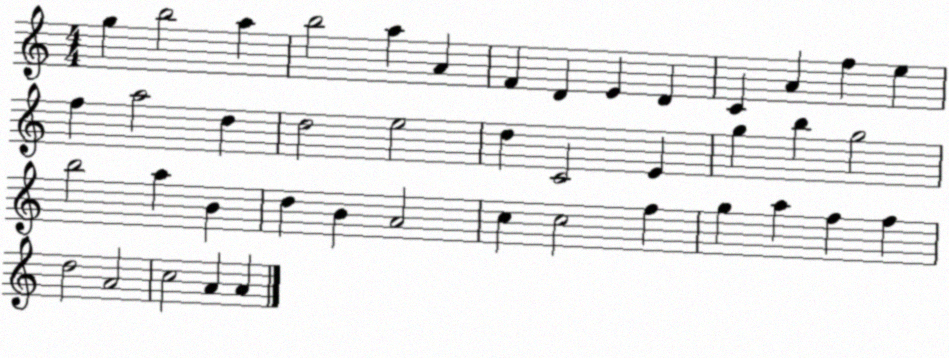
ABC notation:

X:1
T:
M:4/4
L:1/8
K:C
g2 b4 a2 | b4 a2 A2 | F2 D2 E2 D2 | C2 A2 f2 e2 |
f2 a4 d2 | d4 e4 | d2 C4 E2 | g2 b2 g4 |
b4 a2 B2 | d2 B2 A4 | c2 c4 f2 | g2 a2 f2 f2 |
d4 A4 | c4 A2 A2 |]